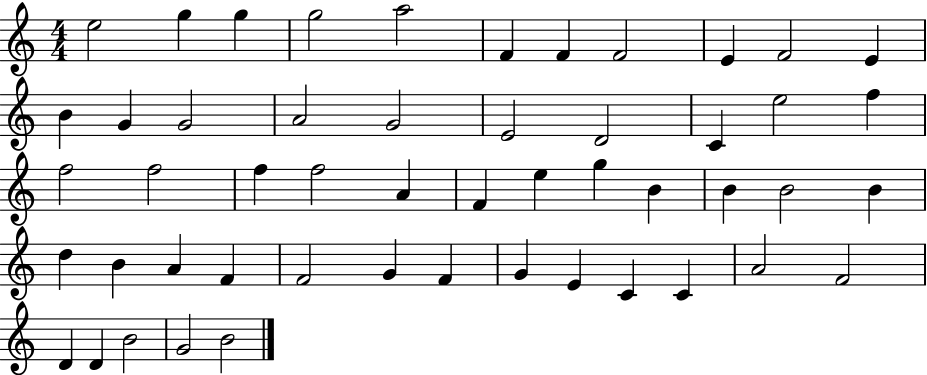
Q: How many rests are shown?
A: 0